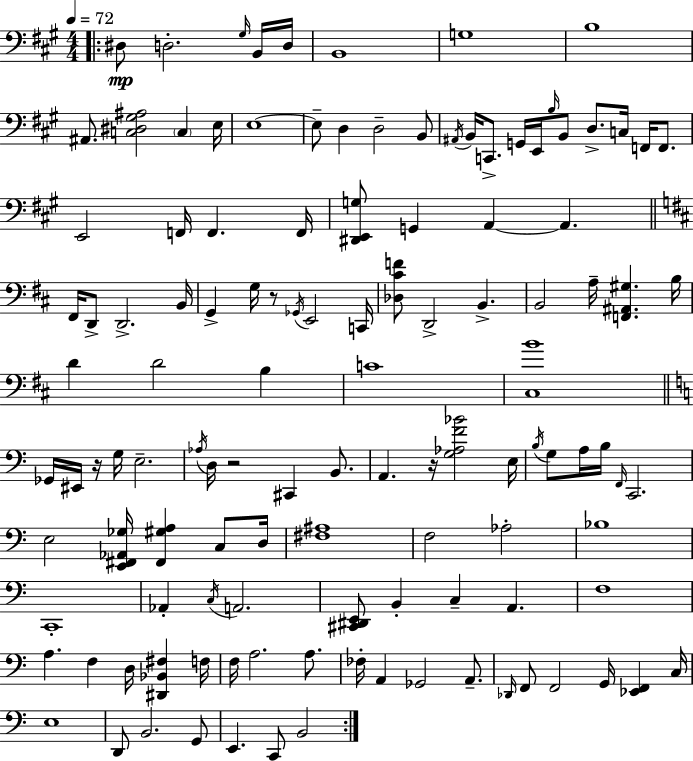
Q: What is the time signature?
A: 4/4